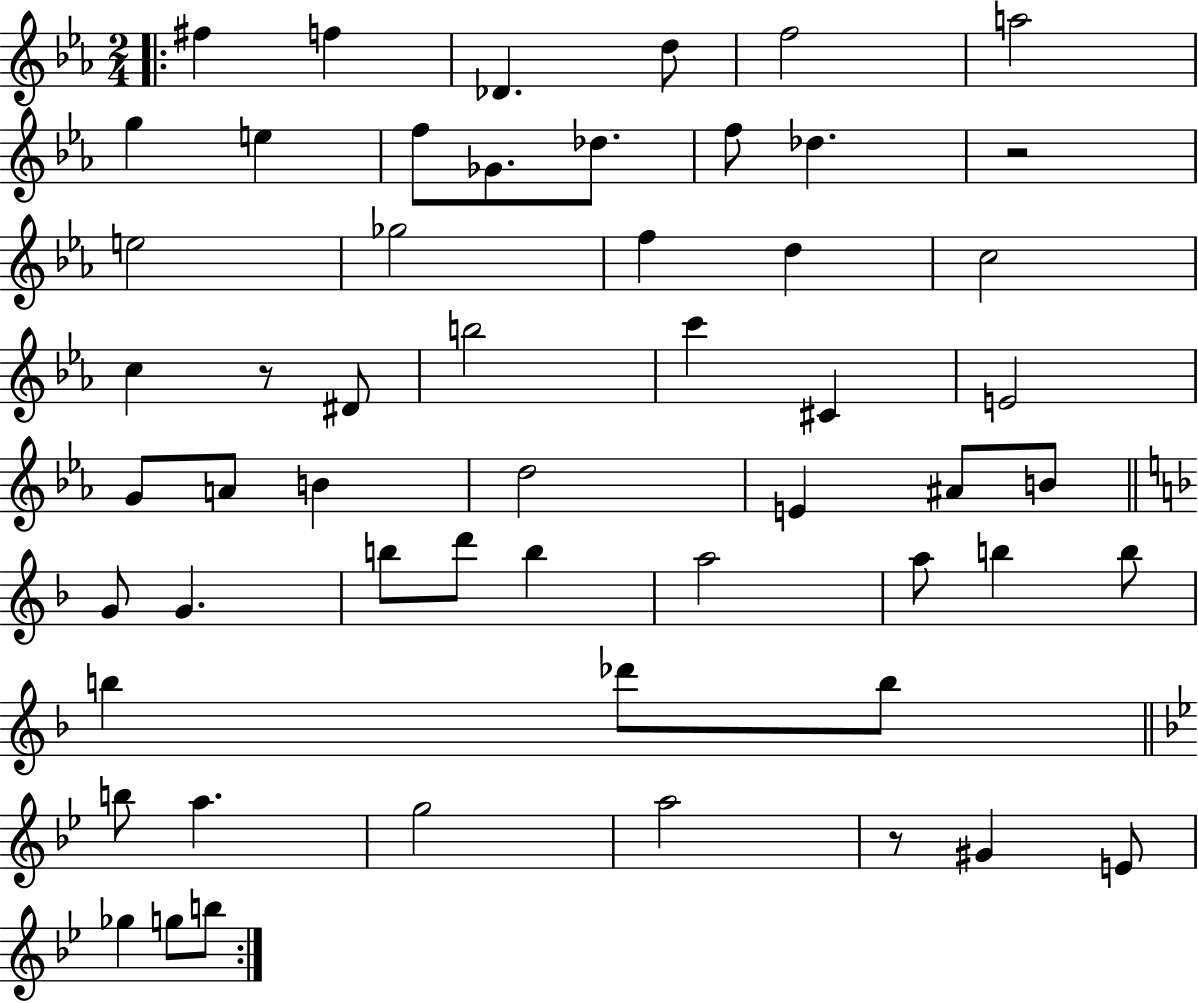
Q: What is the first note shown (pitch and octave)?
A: F#5